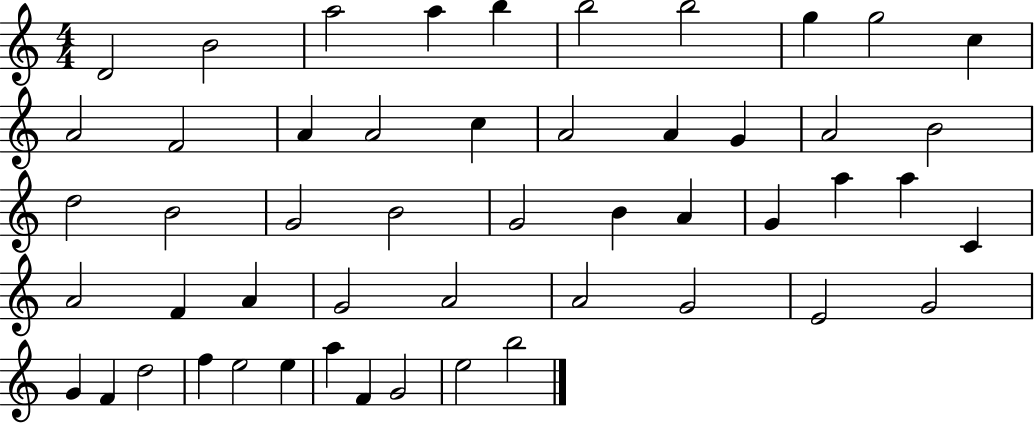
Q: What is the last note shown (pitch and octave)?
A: B5